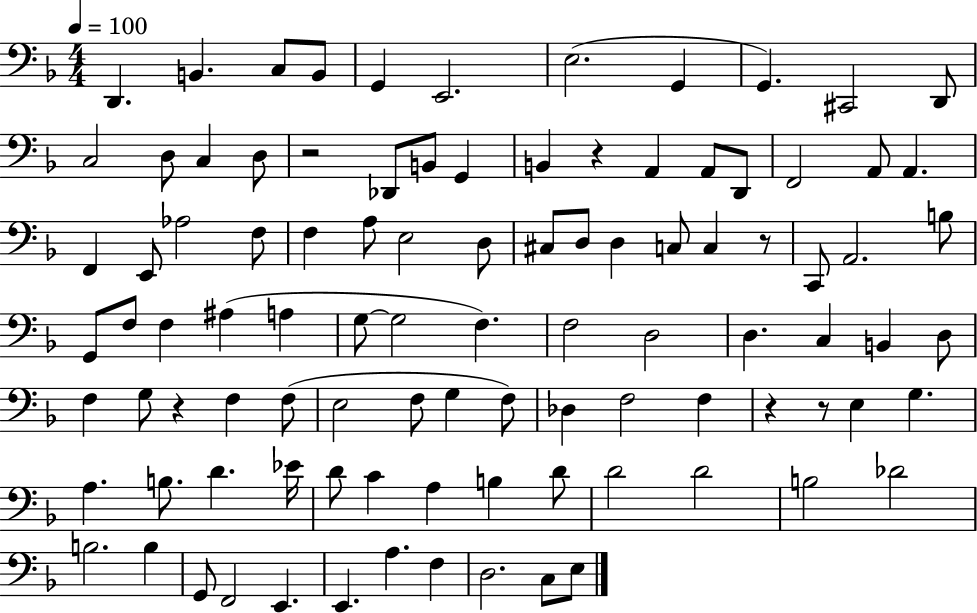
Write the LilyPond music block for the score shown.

{
  \clef bass
  \numericTimeSignature
  \time 4/4
  \key f \major
  \tempo 4 = 100
  d,4. b,4. c8 b,8 | g,4 e,2. | e2.( g,4 | g,4.) cis,2 d,8 | \break c2 d8 c4 d8 | r2 des,8 b,8 g,4 | b,4 r4 a,4 a,8 d,8 | f,2 a,8 a,4. | \break f,4 e,8 aes2 f8 | f4 a8 e2 d8 | cis8 d8 d4 c8 c4 r8 | c,8 a,2. b8 | \break g,8 f8 f4 ais4( a4 | g8~ g2 f4.) | f2 d2 | d4. c4 b,4 d8 | \break f4 g8 r4 f4 f8( | e2 f8 g4 f8) | des4 f2 f4 | r4 r8 e4 g4. | \break a4. b8. d'4. ees'16 | d'8 c'4 a4 b4 d'8 | d'2 d'2 | b2 des'2 | \break b2. b4 | g,8 f,2 e,4. | e,4. a4. f4 | d2. c8 e8 | \break \bar "|."
}